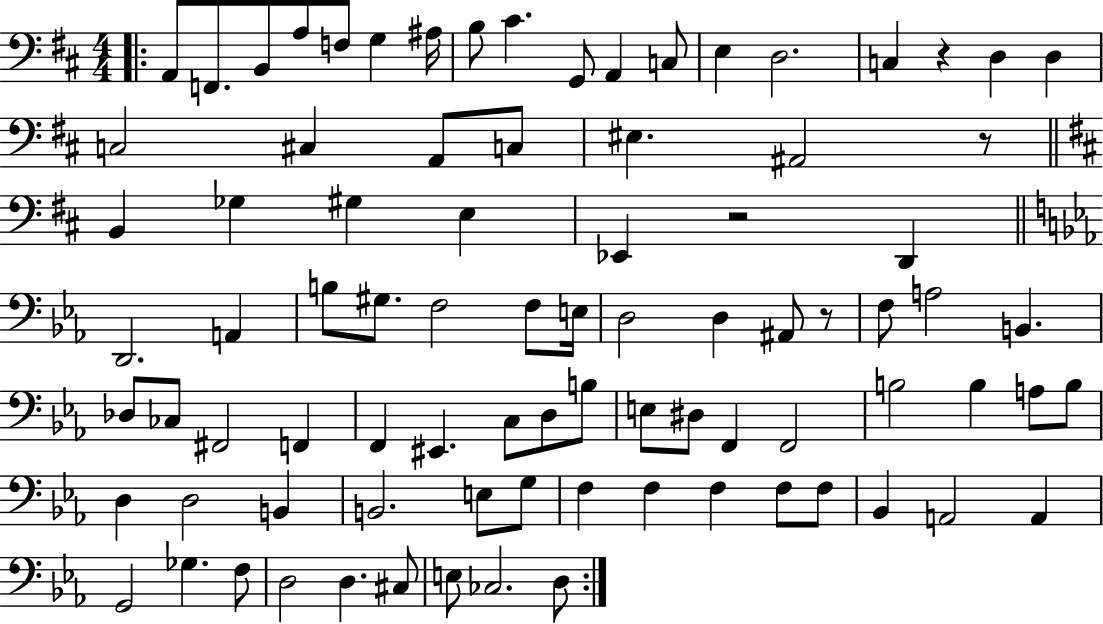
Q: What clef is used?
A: bass